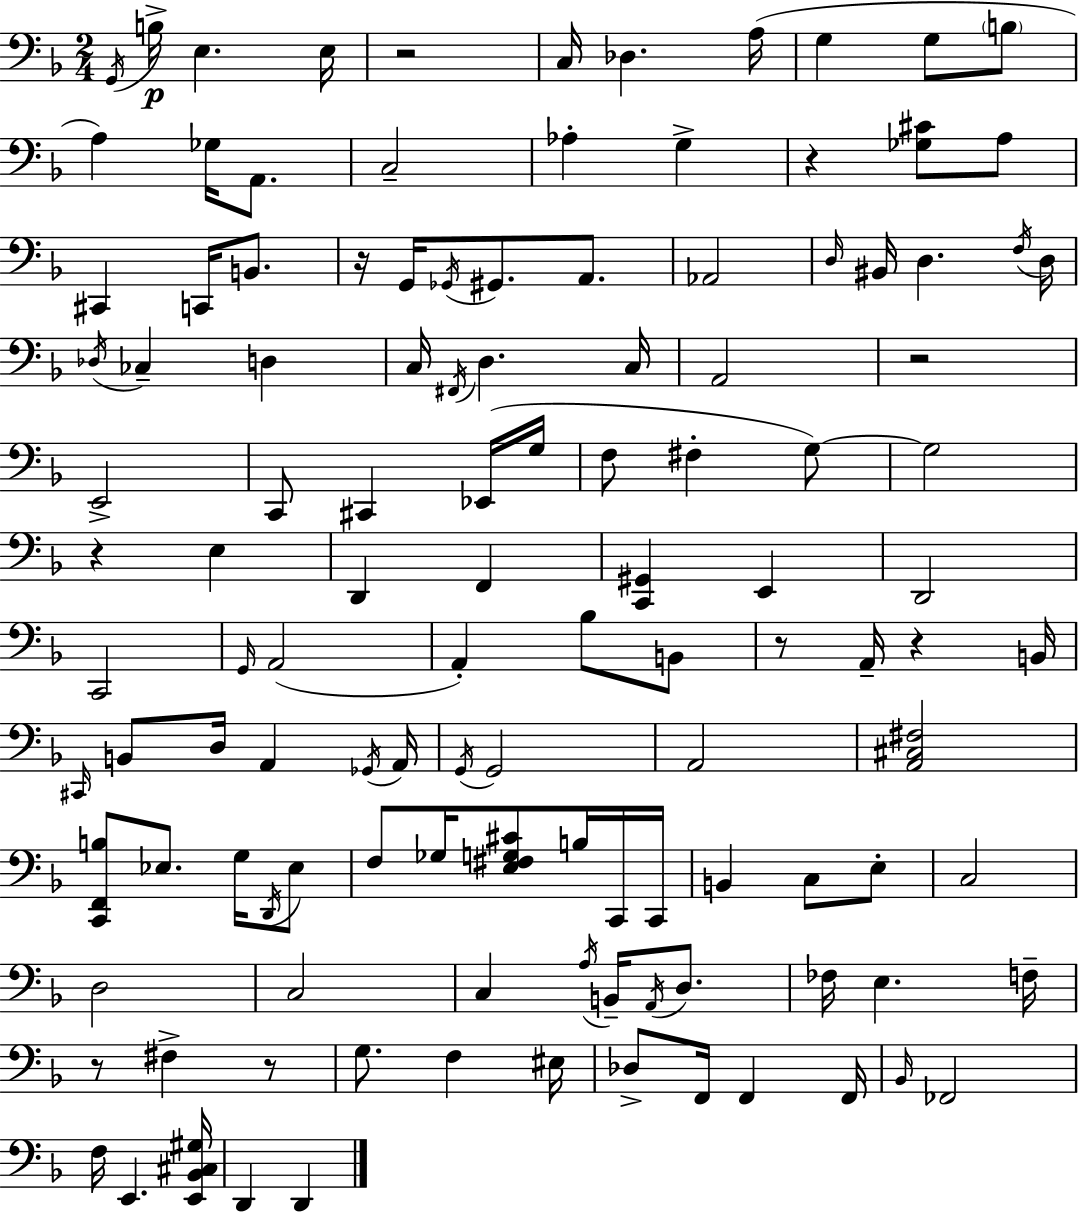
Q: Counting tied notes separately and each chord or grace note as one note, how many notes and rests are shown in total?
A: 121